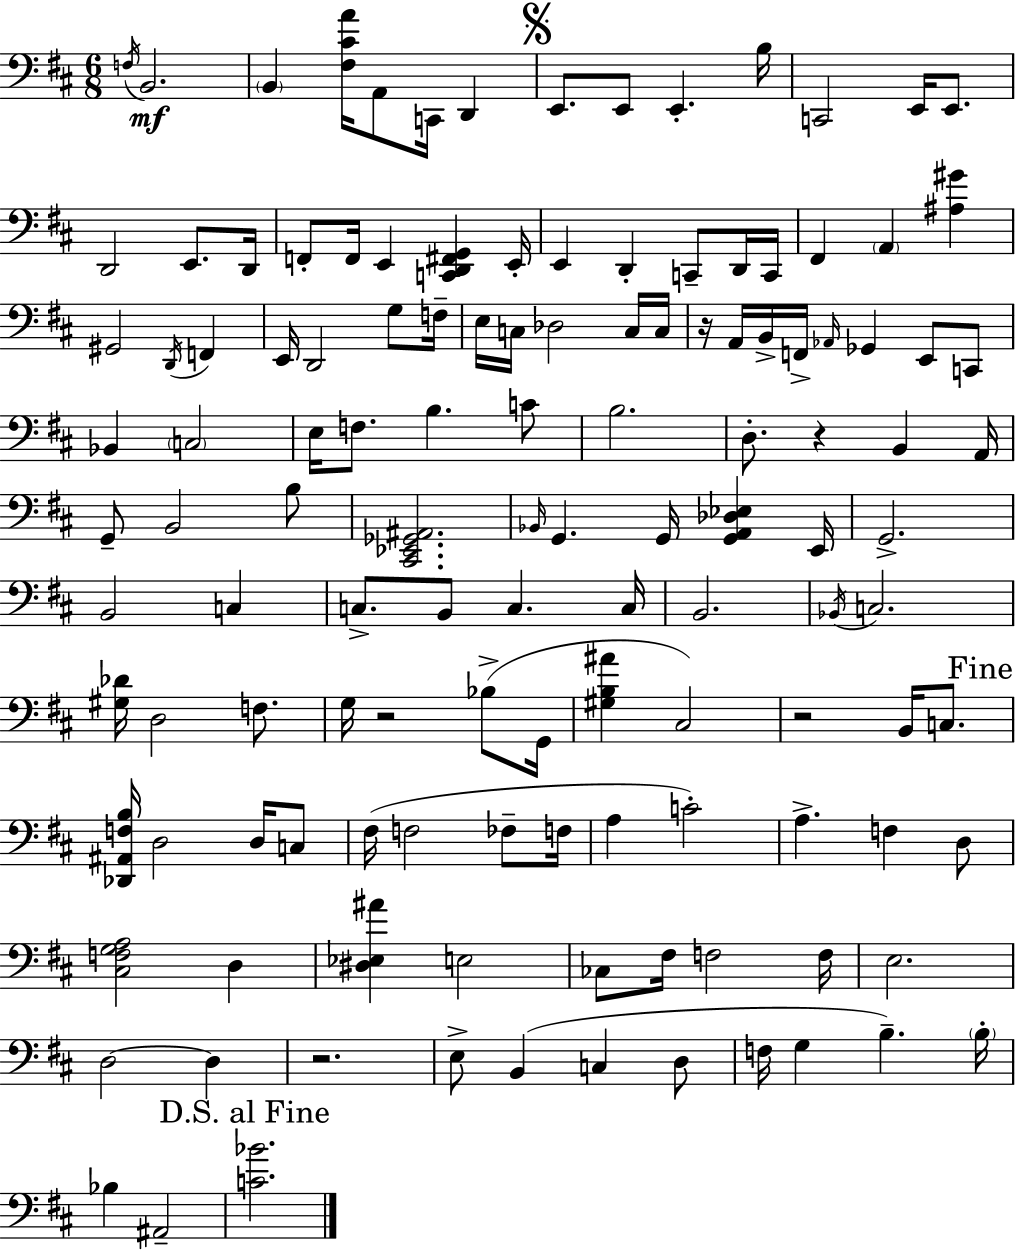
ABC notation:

X:1
T:
M:6/8
L:1/8
K:D clef=bass
{/=F,/2} !mf!B,,6 | B,,2 [F,CA]/2 A,, =C,,/2 D,,2 !segno!| E,,3/2 E,, .E,,3 B,/2 | =C,,4 E,,/2 E,,3/2 |
D,,4 E,,3/2 D,,/2 | .=F,, =F,,/2 E,,2 [=C,,D,,^F,,G,,]2 .E,,/2 | E,,2 .D,,2 !tenuto!=C,, D,,/2 =C,,/2 | F,,2 A,,2 [^A,^G]2 |
^G,,4 {/D,,/2} =F,,2 | E,,/2 D,,4 G, !tenuto!=F,/2 | E,/2 =C,/2 _D,4 =C,/2 =C,/2 | z/2 A,,/2 !accent!B,,/2 !accent!=F,,/2 {_A,,/2} _G,,2 E,, =C,, |
_B,,2 =C,4 | E,/2 =F,3/2 B,3 =C | B,6 | .D,3/2 z2 B,,2 A,,/2 |
!tenuto!G,, B,,4 B, | [C,,_E,,_G,,^A,,]6 | {_B,,/2} G,,3 G,,/2 [G,,A,,_D,_E,]2 =E,,/2 | !accent!G,,6 |
B,,4 =C,2 | !accent!=C,3/2 B,, =C,3 =C,/2 | B,,6 | {/_B,,/2} =C,6 |
[^G,_D]/2 =D,4 =F,3/2 | G,/2 z4 (!accent!_B, G,,/2 | [^G,B,^A]2 C,4) | z4 B,,/2 =C,3/2 "^Fine"|
[_D,,^A,,=F,B,]/2 =D,4 =D,/2 =C, | (F,/2 =F,4 !tenuto!_F, =F,/2 | A,2 .=C4) | !accent!A,3 =F,2 D, |
[C,=F,G,A,]4 D,2 | [^D,_E,^A]2 =E,4 | _C, F,/2 =F,4 =F,/2 | E,6 |
D,4- D,2 | z6 | !accent!E, (B,,2 =C,2 D, | =F,/2 G,2 !tenuto!B,3) .B,/2 |
_B,2 !tenuto!^A,,4 | [=C_B]6 "^D.S. al Fine"|]